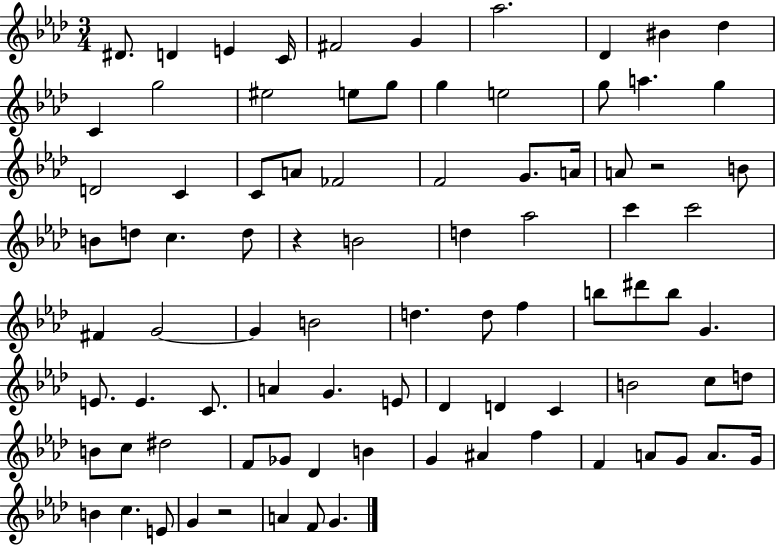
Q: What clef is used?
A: treble